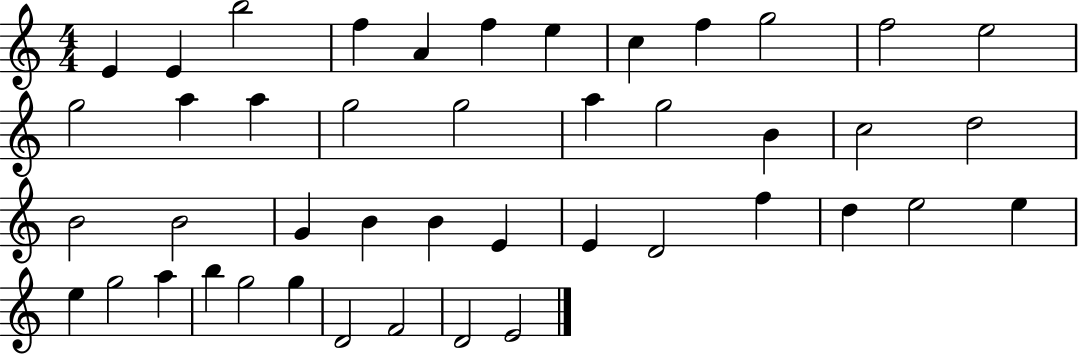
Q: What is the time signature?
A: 4/4